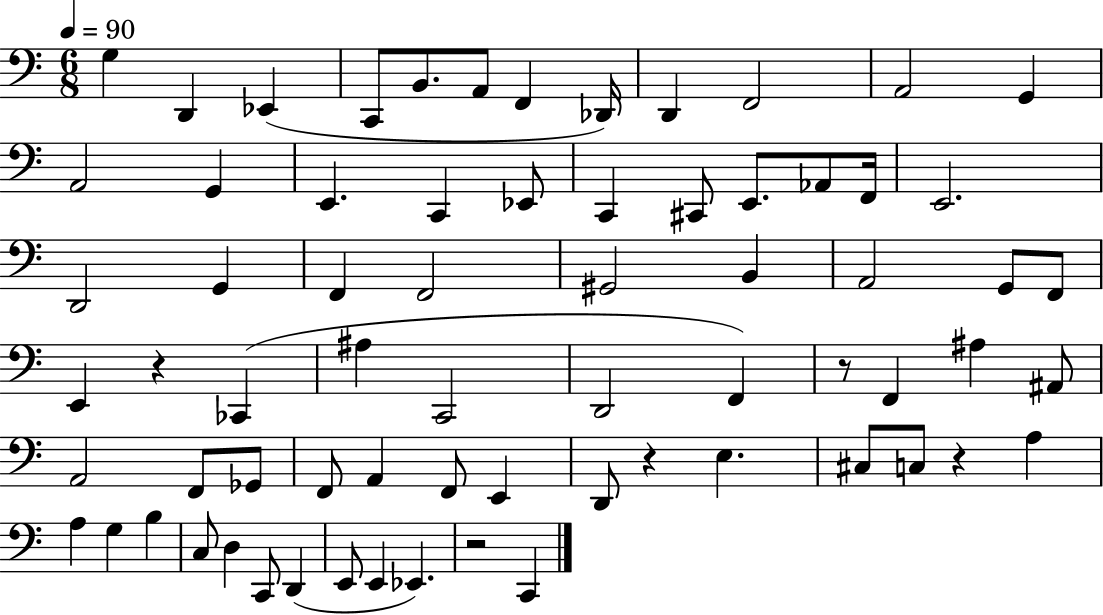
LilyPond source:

{
  \clef bass
  \numericTimeSignature
  \time 6/8
  \key c \major
  \tempo 4 = 90
  g4 d,4 ees,4( | c,8 b,8. a,8 f,4 des,16) | d,4 f,2 | a,2 g,4 | \break a,2 g,4 | e,4. c,4 ees,8 | c,4 cis,8 e,8. aes,8 f,16 | e,2. | \break d,2 g,4 | f,4 f,2 | gis,2 b,4 | a,2 g,8 f,8 | \break e,4 r4 ces,4( | ais4 c,2 | d,2 f,4) | r8 f,4 ais4 ais,8 | \break a,2 f,8 ges,8 | f,8 a,4 f,8 e,4 | d,8 r4 e4. | cis8 c8 r4 a4 | \break a4 g4 b4 | c8 d4 c,8 d,4( | e,8 e,4 ees,4.) | r2 c,4 | \break \bar "|."
}